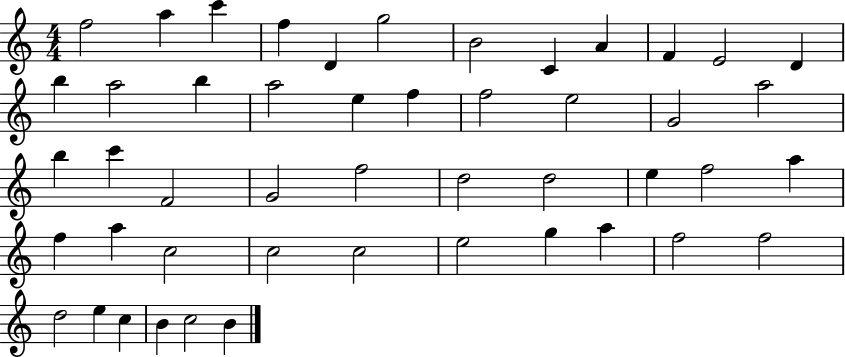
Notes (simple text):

F5/h A5/q C6/q F5/q D4/q G5/h B4/h C4/q A4/q F4/q E4/h D4/q B5/q A5/h B5/q A5/h E5/q F5/q F5/h E5/h G4/h A5/h B5/q C6/q F4/h G4/h F5/h D5/h D5/h E5/q F5/h A5/q F5/q A5/q C5/h C5/h C5/h E5/h G5/q A5/q F5/h F5/h D5/h E5/q C5/q B4/q C5/h B4/q